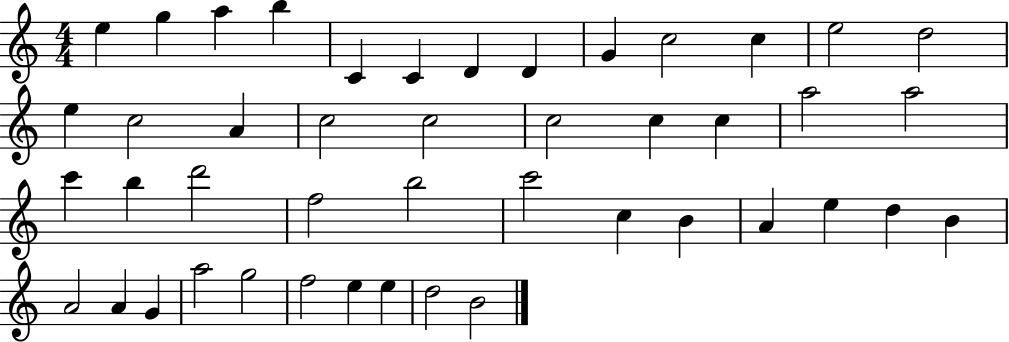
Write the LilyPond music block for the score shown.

{
  \clef treble
  \numericTimeSignature
  \time 4/4
  \key c \major
  e''4 g''4 a''4 b''4 | c'4 c'4 d'4 d'4 | g'4 c''2 c''4 | e''2 d''2 | \break e''4 c''2 a'4 | c''2 c''2 | c''2 c''4 c''4 | a''2 a''2 | \break c'''4 b''4 d'''2 | f''2 b''2 | c'''2 c''4 b'4 | a'4 e''4 d''4 b'4 | \break a'2 a'4 g'4 | a''2 g''2 | f''2 e''4 e''4 | d''2 b'2 | \break \bar "|."
}